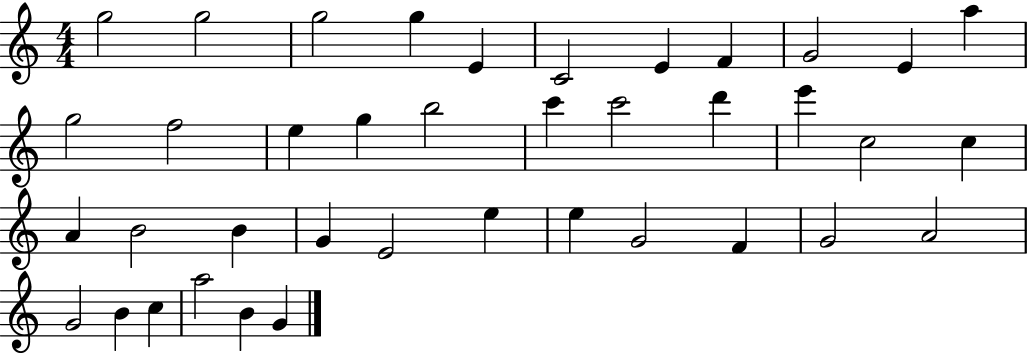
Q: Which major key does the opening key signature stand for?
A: C major